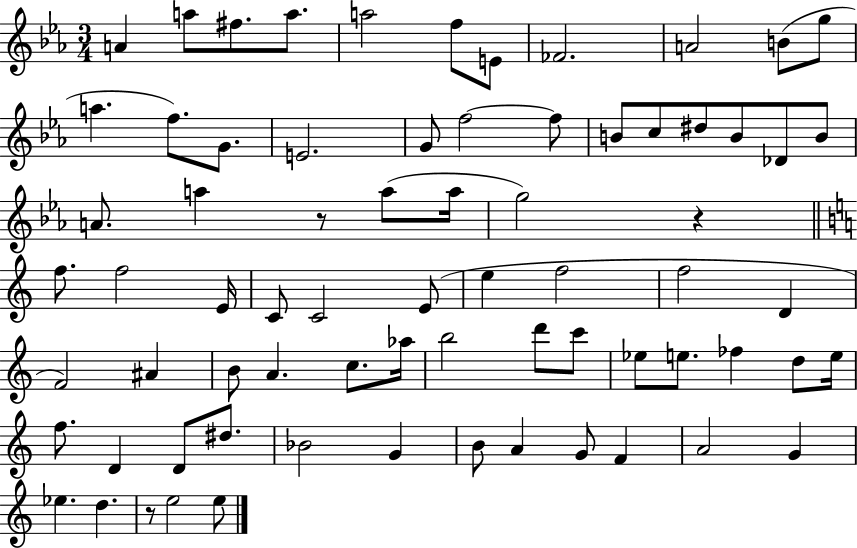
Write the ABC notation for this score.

X:1
T:
M:3/4
L:1/8
K:Eb
=A2 =a ^f3/2 =a3/2 | =a4 f =E | _F6 | =A4 (=B g |
=a3 f3/2) G3/2 | =E6 | G f4- f | =B c ^d =B _D =B |
=A3/2 =a2 z (=a =a/2 | g4) z2 ||
K:Am
f3/2 f4 E/2 | C C4 (E | e2 f4 | f4 D2 |
F4) ^A2 | B A3 c3/2 _a/2 | b4 d' c' | _e =e3/2 _f2 d =e/2 |
f3/2 D2 D ^d3/2 | _B4 G2 | B A2 G F2 | A4 G2 |
_e3 d3 | z e4 e |]